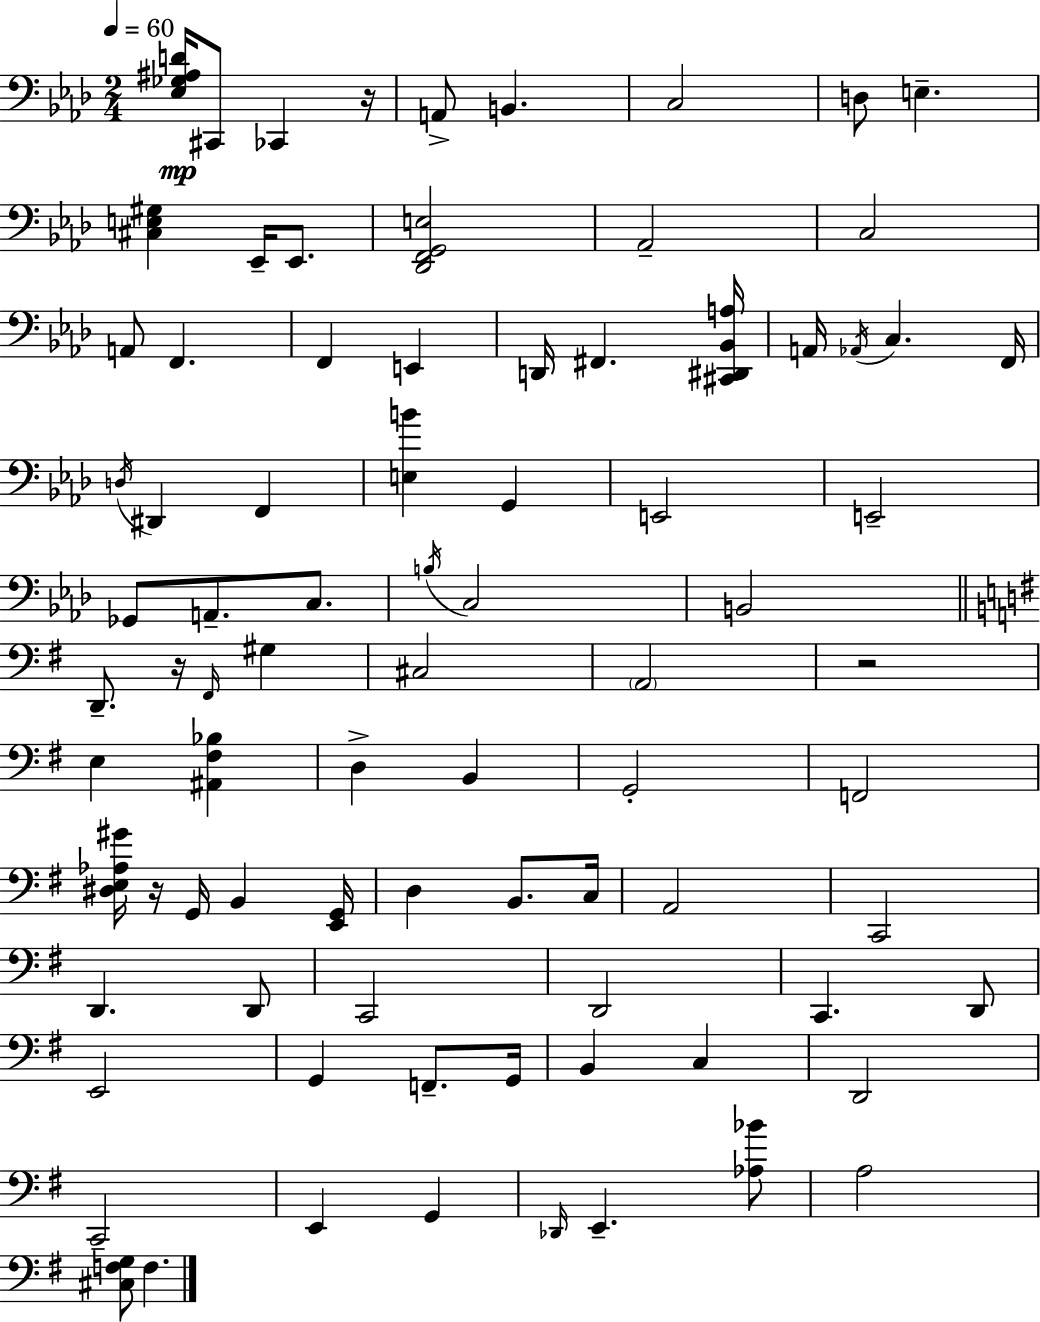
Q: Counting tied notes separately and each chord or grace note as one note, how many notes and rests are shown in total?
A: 84